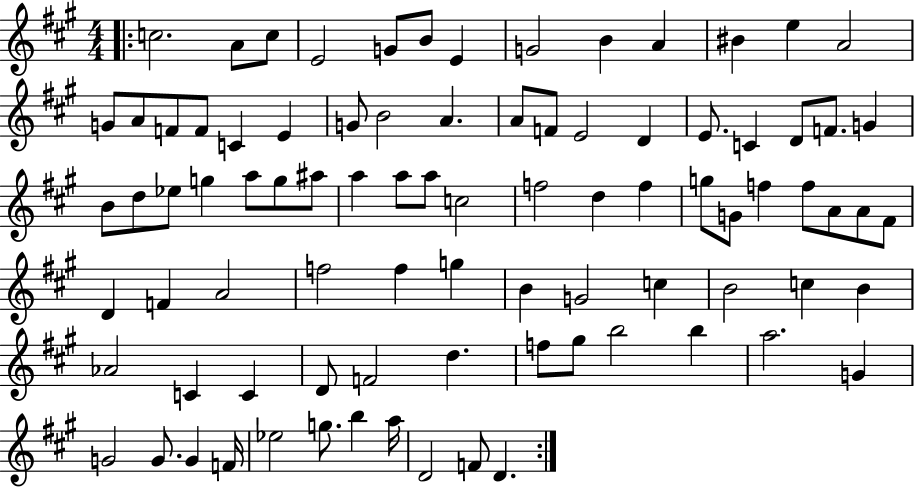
X:1
T:
M:4/4
L:1/8
K:A
|: =c6 A =c | E4 =G B E2 | =G4 B2 A2 | ^B2 e2 A4 |
=G A =F =F =C2 E2 | =G B4 A3 | A =F E4 D2 | E3/2 =C2 D =F3/2 =G2 |
B d _e =g2 a =g ^a | a2 a a =c4 | =f4 d2 =f2 | =g =G =f2 =f A A ^F |
D2 =F2 A4 | =f4 =f2 =g2 | B2 =G4 =c2 | B4 =c2 B2 |
_A4 =C2 =C2 | D =F4 d3 | =f g b4 b2 | a6 =G2 |
=G4 =G3/2 =G2 =F/2 | _e4 =g3/2 b2 a/2 | D4 =F D3 :|